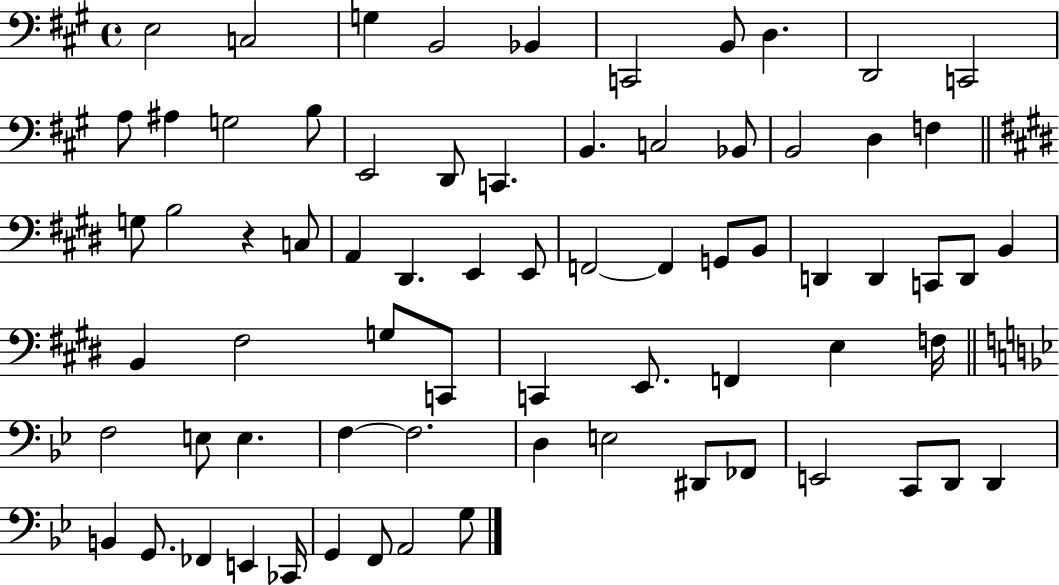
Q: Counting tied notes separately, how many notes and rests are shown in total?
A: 71